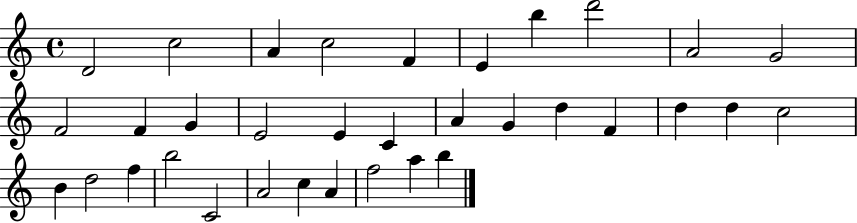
{
  \clef treble
  \time 4/4
  \defaultTimeSignature
  \key c \major
  d'2 c''2 | a'4 c''2 f'4 | e'4 b''4 d'''2 | a'2 g'2 | \break f'2 f'4 g'4 | e'2 e'4 c'4 | a'4 g'4 d''4 f'4 | d''4 d''4 c''2 | \break b'4 d''2 f''4 | b''2 c'2 | a'2 c''4 a'4 | f''2 a''4 b''4 | \break \bar "|."
}